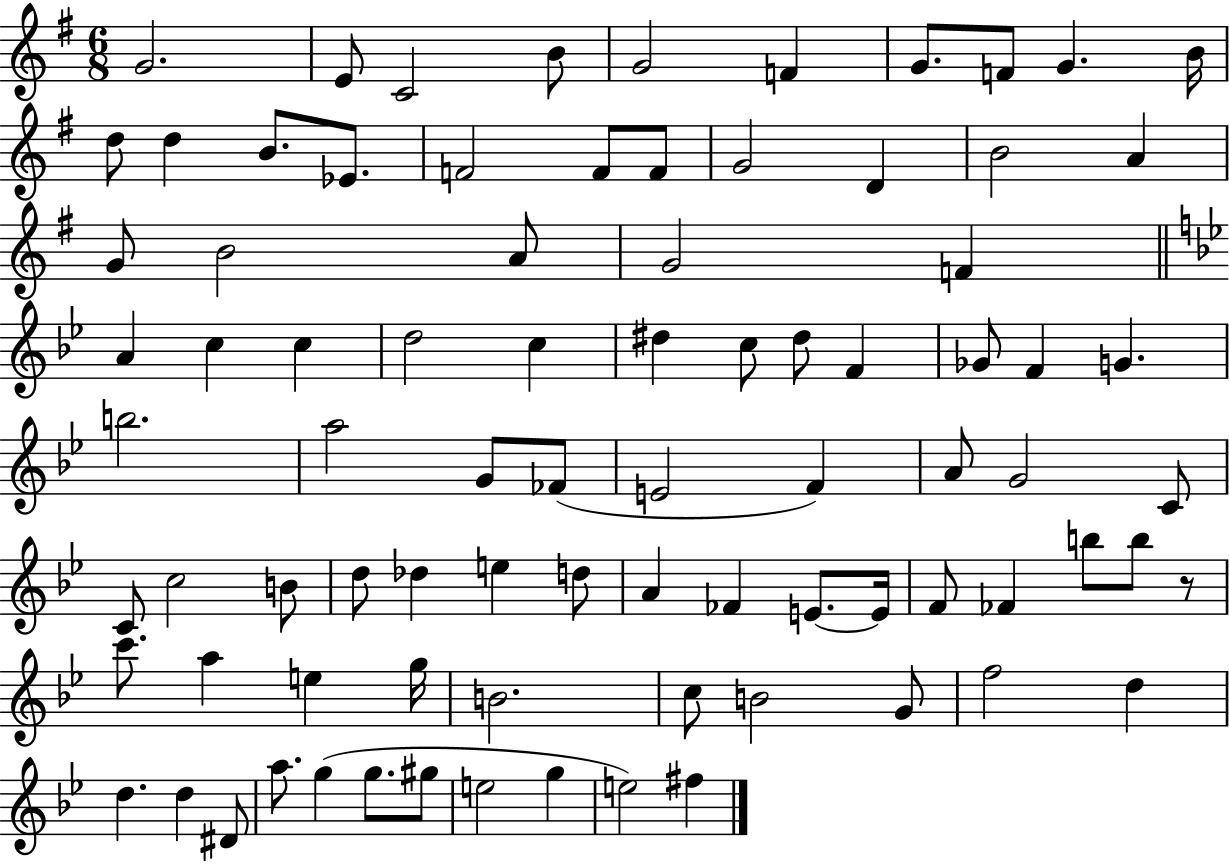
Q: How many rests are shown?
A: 1